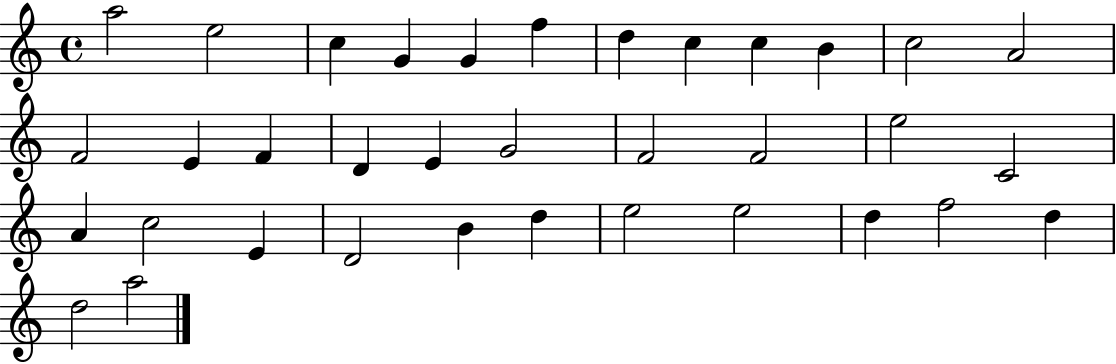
{
  \clef treble
  \time 4/4
  \defaultTimeSignature
  \key c \major
  a''2 e''2 | c''4 g'4 g'4 f''4 | d''4 c''4 c''4 b'4 | c''2 a'2 | \break f'2 e'4 f'4 | d'4 e'4 g'2 | f'2 f'2 | e''2 c'2 | \break a'4 c''2 e'4 | d'2 b'4 d''4 | e''2 e''2 | d''4 f''2 d''4 | \break d''2 a''2 | \bar "|."
}